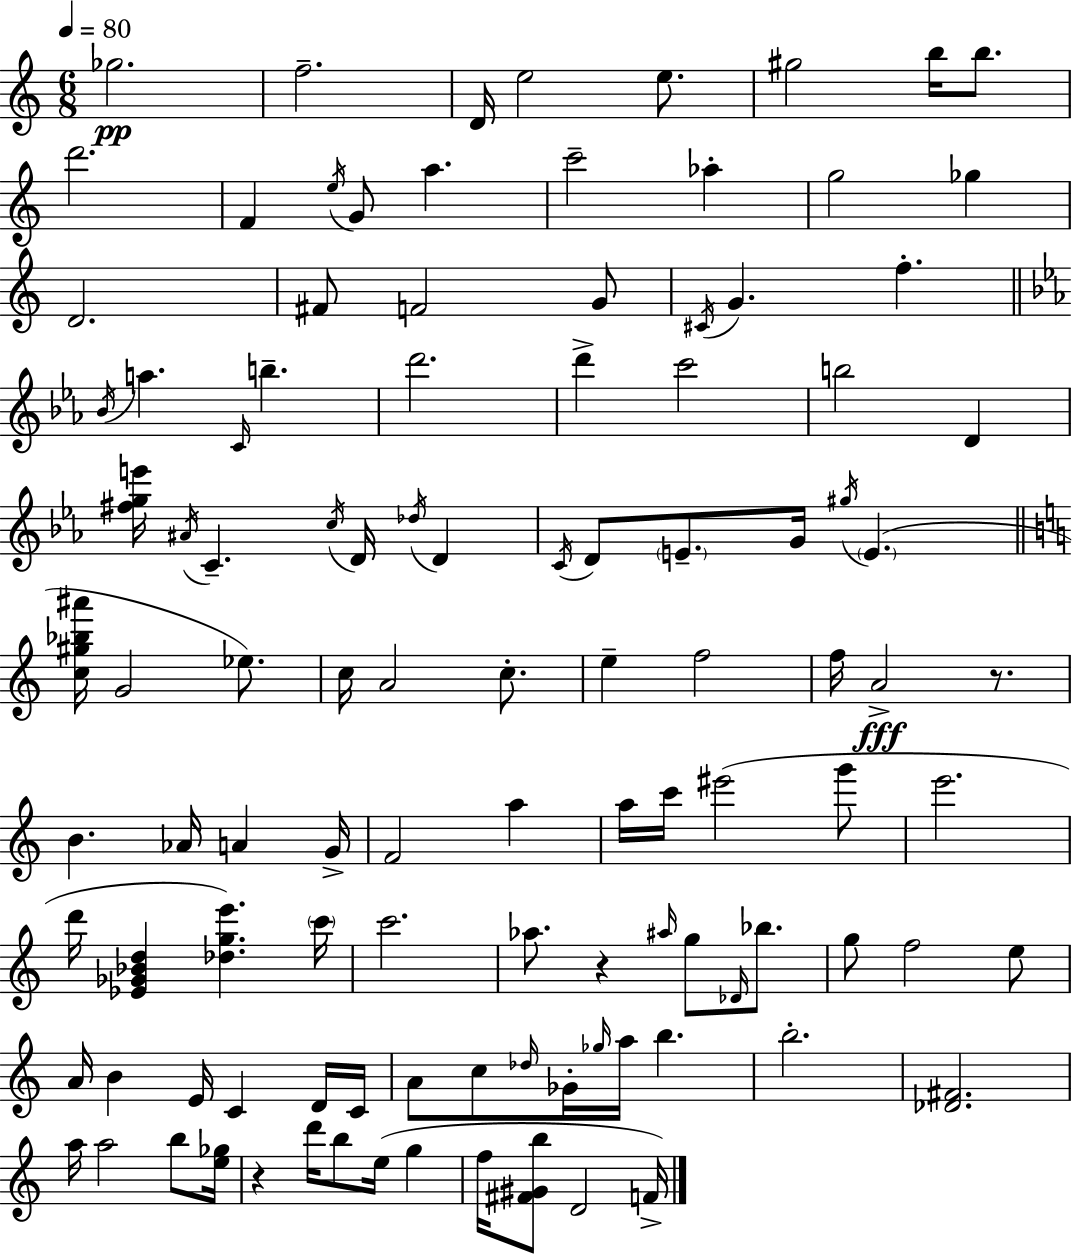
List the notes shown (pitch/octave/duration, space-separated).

Gb5/h. F5/h. D4/s E5/h E5/e. G#5/h B5/s B5/e. D6/h. F4/q {E5/s} G4/e A5/q. C6/h Ab5/q G5/h Gb5/q D4/h. F#4/e F4/h G4/e {C#4/s} G4/q. F5/q. {Bb4/s} A5/q. {C4/s} B5/q. D6/h. D6/q C6/h B5/h D4/q [F#5,G5,E6]/s {A#4/s} C4/q. {C5/s} D4/s {Db5/s} D4/q {C4/s} D4/e E4/e. G4/s {G#5/s} E4/q. [C5,G#5,Bb5,A#6]/s G4/h Eb5/e. C5/s A4/h C5/e. E5/q F5/h F5/s A4/h R/e. B4/q. Ab4/s A4/q G4/s F4/h A5/q A5/s C6/s E#6/h G6/e E6/h. D6/s [Eb4,Gb4,Bb4,D5]/q [Db5,G5,E6]/q. C6/s C6/h. Ab5/e. R/q {A#5/s} G5/e {Db4/s} Bb5/e. G5/e F5/h E5/e A4/s B4/q E4/s C4/q D4/s C4/s A4/e C5/e {Db5/s} Gb4/s {Gb5/s} A5/s B5/q. B5/h. [Db4,F#4]/h. A5/s A5/h B5/e [E5,Gb5]/s R/q D6/s B5/e E5/s G5/q F5/s [F#4,G#4,B5]/e D4/h F4/s